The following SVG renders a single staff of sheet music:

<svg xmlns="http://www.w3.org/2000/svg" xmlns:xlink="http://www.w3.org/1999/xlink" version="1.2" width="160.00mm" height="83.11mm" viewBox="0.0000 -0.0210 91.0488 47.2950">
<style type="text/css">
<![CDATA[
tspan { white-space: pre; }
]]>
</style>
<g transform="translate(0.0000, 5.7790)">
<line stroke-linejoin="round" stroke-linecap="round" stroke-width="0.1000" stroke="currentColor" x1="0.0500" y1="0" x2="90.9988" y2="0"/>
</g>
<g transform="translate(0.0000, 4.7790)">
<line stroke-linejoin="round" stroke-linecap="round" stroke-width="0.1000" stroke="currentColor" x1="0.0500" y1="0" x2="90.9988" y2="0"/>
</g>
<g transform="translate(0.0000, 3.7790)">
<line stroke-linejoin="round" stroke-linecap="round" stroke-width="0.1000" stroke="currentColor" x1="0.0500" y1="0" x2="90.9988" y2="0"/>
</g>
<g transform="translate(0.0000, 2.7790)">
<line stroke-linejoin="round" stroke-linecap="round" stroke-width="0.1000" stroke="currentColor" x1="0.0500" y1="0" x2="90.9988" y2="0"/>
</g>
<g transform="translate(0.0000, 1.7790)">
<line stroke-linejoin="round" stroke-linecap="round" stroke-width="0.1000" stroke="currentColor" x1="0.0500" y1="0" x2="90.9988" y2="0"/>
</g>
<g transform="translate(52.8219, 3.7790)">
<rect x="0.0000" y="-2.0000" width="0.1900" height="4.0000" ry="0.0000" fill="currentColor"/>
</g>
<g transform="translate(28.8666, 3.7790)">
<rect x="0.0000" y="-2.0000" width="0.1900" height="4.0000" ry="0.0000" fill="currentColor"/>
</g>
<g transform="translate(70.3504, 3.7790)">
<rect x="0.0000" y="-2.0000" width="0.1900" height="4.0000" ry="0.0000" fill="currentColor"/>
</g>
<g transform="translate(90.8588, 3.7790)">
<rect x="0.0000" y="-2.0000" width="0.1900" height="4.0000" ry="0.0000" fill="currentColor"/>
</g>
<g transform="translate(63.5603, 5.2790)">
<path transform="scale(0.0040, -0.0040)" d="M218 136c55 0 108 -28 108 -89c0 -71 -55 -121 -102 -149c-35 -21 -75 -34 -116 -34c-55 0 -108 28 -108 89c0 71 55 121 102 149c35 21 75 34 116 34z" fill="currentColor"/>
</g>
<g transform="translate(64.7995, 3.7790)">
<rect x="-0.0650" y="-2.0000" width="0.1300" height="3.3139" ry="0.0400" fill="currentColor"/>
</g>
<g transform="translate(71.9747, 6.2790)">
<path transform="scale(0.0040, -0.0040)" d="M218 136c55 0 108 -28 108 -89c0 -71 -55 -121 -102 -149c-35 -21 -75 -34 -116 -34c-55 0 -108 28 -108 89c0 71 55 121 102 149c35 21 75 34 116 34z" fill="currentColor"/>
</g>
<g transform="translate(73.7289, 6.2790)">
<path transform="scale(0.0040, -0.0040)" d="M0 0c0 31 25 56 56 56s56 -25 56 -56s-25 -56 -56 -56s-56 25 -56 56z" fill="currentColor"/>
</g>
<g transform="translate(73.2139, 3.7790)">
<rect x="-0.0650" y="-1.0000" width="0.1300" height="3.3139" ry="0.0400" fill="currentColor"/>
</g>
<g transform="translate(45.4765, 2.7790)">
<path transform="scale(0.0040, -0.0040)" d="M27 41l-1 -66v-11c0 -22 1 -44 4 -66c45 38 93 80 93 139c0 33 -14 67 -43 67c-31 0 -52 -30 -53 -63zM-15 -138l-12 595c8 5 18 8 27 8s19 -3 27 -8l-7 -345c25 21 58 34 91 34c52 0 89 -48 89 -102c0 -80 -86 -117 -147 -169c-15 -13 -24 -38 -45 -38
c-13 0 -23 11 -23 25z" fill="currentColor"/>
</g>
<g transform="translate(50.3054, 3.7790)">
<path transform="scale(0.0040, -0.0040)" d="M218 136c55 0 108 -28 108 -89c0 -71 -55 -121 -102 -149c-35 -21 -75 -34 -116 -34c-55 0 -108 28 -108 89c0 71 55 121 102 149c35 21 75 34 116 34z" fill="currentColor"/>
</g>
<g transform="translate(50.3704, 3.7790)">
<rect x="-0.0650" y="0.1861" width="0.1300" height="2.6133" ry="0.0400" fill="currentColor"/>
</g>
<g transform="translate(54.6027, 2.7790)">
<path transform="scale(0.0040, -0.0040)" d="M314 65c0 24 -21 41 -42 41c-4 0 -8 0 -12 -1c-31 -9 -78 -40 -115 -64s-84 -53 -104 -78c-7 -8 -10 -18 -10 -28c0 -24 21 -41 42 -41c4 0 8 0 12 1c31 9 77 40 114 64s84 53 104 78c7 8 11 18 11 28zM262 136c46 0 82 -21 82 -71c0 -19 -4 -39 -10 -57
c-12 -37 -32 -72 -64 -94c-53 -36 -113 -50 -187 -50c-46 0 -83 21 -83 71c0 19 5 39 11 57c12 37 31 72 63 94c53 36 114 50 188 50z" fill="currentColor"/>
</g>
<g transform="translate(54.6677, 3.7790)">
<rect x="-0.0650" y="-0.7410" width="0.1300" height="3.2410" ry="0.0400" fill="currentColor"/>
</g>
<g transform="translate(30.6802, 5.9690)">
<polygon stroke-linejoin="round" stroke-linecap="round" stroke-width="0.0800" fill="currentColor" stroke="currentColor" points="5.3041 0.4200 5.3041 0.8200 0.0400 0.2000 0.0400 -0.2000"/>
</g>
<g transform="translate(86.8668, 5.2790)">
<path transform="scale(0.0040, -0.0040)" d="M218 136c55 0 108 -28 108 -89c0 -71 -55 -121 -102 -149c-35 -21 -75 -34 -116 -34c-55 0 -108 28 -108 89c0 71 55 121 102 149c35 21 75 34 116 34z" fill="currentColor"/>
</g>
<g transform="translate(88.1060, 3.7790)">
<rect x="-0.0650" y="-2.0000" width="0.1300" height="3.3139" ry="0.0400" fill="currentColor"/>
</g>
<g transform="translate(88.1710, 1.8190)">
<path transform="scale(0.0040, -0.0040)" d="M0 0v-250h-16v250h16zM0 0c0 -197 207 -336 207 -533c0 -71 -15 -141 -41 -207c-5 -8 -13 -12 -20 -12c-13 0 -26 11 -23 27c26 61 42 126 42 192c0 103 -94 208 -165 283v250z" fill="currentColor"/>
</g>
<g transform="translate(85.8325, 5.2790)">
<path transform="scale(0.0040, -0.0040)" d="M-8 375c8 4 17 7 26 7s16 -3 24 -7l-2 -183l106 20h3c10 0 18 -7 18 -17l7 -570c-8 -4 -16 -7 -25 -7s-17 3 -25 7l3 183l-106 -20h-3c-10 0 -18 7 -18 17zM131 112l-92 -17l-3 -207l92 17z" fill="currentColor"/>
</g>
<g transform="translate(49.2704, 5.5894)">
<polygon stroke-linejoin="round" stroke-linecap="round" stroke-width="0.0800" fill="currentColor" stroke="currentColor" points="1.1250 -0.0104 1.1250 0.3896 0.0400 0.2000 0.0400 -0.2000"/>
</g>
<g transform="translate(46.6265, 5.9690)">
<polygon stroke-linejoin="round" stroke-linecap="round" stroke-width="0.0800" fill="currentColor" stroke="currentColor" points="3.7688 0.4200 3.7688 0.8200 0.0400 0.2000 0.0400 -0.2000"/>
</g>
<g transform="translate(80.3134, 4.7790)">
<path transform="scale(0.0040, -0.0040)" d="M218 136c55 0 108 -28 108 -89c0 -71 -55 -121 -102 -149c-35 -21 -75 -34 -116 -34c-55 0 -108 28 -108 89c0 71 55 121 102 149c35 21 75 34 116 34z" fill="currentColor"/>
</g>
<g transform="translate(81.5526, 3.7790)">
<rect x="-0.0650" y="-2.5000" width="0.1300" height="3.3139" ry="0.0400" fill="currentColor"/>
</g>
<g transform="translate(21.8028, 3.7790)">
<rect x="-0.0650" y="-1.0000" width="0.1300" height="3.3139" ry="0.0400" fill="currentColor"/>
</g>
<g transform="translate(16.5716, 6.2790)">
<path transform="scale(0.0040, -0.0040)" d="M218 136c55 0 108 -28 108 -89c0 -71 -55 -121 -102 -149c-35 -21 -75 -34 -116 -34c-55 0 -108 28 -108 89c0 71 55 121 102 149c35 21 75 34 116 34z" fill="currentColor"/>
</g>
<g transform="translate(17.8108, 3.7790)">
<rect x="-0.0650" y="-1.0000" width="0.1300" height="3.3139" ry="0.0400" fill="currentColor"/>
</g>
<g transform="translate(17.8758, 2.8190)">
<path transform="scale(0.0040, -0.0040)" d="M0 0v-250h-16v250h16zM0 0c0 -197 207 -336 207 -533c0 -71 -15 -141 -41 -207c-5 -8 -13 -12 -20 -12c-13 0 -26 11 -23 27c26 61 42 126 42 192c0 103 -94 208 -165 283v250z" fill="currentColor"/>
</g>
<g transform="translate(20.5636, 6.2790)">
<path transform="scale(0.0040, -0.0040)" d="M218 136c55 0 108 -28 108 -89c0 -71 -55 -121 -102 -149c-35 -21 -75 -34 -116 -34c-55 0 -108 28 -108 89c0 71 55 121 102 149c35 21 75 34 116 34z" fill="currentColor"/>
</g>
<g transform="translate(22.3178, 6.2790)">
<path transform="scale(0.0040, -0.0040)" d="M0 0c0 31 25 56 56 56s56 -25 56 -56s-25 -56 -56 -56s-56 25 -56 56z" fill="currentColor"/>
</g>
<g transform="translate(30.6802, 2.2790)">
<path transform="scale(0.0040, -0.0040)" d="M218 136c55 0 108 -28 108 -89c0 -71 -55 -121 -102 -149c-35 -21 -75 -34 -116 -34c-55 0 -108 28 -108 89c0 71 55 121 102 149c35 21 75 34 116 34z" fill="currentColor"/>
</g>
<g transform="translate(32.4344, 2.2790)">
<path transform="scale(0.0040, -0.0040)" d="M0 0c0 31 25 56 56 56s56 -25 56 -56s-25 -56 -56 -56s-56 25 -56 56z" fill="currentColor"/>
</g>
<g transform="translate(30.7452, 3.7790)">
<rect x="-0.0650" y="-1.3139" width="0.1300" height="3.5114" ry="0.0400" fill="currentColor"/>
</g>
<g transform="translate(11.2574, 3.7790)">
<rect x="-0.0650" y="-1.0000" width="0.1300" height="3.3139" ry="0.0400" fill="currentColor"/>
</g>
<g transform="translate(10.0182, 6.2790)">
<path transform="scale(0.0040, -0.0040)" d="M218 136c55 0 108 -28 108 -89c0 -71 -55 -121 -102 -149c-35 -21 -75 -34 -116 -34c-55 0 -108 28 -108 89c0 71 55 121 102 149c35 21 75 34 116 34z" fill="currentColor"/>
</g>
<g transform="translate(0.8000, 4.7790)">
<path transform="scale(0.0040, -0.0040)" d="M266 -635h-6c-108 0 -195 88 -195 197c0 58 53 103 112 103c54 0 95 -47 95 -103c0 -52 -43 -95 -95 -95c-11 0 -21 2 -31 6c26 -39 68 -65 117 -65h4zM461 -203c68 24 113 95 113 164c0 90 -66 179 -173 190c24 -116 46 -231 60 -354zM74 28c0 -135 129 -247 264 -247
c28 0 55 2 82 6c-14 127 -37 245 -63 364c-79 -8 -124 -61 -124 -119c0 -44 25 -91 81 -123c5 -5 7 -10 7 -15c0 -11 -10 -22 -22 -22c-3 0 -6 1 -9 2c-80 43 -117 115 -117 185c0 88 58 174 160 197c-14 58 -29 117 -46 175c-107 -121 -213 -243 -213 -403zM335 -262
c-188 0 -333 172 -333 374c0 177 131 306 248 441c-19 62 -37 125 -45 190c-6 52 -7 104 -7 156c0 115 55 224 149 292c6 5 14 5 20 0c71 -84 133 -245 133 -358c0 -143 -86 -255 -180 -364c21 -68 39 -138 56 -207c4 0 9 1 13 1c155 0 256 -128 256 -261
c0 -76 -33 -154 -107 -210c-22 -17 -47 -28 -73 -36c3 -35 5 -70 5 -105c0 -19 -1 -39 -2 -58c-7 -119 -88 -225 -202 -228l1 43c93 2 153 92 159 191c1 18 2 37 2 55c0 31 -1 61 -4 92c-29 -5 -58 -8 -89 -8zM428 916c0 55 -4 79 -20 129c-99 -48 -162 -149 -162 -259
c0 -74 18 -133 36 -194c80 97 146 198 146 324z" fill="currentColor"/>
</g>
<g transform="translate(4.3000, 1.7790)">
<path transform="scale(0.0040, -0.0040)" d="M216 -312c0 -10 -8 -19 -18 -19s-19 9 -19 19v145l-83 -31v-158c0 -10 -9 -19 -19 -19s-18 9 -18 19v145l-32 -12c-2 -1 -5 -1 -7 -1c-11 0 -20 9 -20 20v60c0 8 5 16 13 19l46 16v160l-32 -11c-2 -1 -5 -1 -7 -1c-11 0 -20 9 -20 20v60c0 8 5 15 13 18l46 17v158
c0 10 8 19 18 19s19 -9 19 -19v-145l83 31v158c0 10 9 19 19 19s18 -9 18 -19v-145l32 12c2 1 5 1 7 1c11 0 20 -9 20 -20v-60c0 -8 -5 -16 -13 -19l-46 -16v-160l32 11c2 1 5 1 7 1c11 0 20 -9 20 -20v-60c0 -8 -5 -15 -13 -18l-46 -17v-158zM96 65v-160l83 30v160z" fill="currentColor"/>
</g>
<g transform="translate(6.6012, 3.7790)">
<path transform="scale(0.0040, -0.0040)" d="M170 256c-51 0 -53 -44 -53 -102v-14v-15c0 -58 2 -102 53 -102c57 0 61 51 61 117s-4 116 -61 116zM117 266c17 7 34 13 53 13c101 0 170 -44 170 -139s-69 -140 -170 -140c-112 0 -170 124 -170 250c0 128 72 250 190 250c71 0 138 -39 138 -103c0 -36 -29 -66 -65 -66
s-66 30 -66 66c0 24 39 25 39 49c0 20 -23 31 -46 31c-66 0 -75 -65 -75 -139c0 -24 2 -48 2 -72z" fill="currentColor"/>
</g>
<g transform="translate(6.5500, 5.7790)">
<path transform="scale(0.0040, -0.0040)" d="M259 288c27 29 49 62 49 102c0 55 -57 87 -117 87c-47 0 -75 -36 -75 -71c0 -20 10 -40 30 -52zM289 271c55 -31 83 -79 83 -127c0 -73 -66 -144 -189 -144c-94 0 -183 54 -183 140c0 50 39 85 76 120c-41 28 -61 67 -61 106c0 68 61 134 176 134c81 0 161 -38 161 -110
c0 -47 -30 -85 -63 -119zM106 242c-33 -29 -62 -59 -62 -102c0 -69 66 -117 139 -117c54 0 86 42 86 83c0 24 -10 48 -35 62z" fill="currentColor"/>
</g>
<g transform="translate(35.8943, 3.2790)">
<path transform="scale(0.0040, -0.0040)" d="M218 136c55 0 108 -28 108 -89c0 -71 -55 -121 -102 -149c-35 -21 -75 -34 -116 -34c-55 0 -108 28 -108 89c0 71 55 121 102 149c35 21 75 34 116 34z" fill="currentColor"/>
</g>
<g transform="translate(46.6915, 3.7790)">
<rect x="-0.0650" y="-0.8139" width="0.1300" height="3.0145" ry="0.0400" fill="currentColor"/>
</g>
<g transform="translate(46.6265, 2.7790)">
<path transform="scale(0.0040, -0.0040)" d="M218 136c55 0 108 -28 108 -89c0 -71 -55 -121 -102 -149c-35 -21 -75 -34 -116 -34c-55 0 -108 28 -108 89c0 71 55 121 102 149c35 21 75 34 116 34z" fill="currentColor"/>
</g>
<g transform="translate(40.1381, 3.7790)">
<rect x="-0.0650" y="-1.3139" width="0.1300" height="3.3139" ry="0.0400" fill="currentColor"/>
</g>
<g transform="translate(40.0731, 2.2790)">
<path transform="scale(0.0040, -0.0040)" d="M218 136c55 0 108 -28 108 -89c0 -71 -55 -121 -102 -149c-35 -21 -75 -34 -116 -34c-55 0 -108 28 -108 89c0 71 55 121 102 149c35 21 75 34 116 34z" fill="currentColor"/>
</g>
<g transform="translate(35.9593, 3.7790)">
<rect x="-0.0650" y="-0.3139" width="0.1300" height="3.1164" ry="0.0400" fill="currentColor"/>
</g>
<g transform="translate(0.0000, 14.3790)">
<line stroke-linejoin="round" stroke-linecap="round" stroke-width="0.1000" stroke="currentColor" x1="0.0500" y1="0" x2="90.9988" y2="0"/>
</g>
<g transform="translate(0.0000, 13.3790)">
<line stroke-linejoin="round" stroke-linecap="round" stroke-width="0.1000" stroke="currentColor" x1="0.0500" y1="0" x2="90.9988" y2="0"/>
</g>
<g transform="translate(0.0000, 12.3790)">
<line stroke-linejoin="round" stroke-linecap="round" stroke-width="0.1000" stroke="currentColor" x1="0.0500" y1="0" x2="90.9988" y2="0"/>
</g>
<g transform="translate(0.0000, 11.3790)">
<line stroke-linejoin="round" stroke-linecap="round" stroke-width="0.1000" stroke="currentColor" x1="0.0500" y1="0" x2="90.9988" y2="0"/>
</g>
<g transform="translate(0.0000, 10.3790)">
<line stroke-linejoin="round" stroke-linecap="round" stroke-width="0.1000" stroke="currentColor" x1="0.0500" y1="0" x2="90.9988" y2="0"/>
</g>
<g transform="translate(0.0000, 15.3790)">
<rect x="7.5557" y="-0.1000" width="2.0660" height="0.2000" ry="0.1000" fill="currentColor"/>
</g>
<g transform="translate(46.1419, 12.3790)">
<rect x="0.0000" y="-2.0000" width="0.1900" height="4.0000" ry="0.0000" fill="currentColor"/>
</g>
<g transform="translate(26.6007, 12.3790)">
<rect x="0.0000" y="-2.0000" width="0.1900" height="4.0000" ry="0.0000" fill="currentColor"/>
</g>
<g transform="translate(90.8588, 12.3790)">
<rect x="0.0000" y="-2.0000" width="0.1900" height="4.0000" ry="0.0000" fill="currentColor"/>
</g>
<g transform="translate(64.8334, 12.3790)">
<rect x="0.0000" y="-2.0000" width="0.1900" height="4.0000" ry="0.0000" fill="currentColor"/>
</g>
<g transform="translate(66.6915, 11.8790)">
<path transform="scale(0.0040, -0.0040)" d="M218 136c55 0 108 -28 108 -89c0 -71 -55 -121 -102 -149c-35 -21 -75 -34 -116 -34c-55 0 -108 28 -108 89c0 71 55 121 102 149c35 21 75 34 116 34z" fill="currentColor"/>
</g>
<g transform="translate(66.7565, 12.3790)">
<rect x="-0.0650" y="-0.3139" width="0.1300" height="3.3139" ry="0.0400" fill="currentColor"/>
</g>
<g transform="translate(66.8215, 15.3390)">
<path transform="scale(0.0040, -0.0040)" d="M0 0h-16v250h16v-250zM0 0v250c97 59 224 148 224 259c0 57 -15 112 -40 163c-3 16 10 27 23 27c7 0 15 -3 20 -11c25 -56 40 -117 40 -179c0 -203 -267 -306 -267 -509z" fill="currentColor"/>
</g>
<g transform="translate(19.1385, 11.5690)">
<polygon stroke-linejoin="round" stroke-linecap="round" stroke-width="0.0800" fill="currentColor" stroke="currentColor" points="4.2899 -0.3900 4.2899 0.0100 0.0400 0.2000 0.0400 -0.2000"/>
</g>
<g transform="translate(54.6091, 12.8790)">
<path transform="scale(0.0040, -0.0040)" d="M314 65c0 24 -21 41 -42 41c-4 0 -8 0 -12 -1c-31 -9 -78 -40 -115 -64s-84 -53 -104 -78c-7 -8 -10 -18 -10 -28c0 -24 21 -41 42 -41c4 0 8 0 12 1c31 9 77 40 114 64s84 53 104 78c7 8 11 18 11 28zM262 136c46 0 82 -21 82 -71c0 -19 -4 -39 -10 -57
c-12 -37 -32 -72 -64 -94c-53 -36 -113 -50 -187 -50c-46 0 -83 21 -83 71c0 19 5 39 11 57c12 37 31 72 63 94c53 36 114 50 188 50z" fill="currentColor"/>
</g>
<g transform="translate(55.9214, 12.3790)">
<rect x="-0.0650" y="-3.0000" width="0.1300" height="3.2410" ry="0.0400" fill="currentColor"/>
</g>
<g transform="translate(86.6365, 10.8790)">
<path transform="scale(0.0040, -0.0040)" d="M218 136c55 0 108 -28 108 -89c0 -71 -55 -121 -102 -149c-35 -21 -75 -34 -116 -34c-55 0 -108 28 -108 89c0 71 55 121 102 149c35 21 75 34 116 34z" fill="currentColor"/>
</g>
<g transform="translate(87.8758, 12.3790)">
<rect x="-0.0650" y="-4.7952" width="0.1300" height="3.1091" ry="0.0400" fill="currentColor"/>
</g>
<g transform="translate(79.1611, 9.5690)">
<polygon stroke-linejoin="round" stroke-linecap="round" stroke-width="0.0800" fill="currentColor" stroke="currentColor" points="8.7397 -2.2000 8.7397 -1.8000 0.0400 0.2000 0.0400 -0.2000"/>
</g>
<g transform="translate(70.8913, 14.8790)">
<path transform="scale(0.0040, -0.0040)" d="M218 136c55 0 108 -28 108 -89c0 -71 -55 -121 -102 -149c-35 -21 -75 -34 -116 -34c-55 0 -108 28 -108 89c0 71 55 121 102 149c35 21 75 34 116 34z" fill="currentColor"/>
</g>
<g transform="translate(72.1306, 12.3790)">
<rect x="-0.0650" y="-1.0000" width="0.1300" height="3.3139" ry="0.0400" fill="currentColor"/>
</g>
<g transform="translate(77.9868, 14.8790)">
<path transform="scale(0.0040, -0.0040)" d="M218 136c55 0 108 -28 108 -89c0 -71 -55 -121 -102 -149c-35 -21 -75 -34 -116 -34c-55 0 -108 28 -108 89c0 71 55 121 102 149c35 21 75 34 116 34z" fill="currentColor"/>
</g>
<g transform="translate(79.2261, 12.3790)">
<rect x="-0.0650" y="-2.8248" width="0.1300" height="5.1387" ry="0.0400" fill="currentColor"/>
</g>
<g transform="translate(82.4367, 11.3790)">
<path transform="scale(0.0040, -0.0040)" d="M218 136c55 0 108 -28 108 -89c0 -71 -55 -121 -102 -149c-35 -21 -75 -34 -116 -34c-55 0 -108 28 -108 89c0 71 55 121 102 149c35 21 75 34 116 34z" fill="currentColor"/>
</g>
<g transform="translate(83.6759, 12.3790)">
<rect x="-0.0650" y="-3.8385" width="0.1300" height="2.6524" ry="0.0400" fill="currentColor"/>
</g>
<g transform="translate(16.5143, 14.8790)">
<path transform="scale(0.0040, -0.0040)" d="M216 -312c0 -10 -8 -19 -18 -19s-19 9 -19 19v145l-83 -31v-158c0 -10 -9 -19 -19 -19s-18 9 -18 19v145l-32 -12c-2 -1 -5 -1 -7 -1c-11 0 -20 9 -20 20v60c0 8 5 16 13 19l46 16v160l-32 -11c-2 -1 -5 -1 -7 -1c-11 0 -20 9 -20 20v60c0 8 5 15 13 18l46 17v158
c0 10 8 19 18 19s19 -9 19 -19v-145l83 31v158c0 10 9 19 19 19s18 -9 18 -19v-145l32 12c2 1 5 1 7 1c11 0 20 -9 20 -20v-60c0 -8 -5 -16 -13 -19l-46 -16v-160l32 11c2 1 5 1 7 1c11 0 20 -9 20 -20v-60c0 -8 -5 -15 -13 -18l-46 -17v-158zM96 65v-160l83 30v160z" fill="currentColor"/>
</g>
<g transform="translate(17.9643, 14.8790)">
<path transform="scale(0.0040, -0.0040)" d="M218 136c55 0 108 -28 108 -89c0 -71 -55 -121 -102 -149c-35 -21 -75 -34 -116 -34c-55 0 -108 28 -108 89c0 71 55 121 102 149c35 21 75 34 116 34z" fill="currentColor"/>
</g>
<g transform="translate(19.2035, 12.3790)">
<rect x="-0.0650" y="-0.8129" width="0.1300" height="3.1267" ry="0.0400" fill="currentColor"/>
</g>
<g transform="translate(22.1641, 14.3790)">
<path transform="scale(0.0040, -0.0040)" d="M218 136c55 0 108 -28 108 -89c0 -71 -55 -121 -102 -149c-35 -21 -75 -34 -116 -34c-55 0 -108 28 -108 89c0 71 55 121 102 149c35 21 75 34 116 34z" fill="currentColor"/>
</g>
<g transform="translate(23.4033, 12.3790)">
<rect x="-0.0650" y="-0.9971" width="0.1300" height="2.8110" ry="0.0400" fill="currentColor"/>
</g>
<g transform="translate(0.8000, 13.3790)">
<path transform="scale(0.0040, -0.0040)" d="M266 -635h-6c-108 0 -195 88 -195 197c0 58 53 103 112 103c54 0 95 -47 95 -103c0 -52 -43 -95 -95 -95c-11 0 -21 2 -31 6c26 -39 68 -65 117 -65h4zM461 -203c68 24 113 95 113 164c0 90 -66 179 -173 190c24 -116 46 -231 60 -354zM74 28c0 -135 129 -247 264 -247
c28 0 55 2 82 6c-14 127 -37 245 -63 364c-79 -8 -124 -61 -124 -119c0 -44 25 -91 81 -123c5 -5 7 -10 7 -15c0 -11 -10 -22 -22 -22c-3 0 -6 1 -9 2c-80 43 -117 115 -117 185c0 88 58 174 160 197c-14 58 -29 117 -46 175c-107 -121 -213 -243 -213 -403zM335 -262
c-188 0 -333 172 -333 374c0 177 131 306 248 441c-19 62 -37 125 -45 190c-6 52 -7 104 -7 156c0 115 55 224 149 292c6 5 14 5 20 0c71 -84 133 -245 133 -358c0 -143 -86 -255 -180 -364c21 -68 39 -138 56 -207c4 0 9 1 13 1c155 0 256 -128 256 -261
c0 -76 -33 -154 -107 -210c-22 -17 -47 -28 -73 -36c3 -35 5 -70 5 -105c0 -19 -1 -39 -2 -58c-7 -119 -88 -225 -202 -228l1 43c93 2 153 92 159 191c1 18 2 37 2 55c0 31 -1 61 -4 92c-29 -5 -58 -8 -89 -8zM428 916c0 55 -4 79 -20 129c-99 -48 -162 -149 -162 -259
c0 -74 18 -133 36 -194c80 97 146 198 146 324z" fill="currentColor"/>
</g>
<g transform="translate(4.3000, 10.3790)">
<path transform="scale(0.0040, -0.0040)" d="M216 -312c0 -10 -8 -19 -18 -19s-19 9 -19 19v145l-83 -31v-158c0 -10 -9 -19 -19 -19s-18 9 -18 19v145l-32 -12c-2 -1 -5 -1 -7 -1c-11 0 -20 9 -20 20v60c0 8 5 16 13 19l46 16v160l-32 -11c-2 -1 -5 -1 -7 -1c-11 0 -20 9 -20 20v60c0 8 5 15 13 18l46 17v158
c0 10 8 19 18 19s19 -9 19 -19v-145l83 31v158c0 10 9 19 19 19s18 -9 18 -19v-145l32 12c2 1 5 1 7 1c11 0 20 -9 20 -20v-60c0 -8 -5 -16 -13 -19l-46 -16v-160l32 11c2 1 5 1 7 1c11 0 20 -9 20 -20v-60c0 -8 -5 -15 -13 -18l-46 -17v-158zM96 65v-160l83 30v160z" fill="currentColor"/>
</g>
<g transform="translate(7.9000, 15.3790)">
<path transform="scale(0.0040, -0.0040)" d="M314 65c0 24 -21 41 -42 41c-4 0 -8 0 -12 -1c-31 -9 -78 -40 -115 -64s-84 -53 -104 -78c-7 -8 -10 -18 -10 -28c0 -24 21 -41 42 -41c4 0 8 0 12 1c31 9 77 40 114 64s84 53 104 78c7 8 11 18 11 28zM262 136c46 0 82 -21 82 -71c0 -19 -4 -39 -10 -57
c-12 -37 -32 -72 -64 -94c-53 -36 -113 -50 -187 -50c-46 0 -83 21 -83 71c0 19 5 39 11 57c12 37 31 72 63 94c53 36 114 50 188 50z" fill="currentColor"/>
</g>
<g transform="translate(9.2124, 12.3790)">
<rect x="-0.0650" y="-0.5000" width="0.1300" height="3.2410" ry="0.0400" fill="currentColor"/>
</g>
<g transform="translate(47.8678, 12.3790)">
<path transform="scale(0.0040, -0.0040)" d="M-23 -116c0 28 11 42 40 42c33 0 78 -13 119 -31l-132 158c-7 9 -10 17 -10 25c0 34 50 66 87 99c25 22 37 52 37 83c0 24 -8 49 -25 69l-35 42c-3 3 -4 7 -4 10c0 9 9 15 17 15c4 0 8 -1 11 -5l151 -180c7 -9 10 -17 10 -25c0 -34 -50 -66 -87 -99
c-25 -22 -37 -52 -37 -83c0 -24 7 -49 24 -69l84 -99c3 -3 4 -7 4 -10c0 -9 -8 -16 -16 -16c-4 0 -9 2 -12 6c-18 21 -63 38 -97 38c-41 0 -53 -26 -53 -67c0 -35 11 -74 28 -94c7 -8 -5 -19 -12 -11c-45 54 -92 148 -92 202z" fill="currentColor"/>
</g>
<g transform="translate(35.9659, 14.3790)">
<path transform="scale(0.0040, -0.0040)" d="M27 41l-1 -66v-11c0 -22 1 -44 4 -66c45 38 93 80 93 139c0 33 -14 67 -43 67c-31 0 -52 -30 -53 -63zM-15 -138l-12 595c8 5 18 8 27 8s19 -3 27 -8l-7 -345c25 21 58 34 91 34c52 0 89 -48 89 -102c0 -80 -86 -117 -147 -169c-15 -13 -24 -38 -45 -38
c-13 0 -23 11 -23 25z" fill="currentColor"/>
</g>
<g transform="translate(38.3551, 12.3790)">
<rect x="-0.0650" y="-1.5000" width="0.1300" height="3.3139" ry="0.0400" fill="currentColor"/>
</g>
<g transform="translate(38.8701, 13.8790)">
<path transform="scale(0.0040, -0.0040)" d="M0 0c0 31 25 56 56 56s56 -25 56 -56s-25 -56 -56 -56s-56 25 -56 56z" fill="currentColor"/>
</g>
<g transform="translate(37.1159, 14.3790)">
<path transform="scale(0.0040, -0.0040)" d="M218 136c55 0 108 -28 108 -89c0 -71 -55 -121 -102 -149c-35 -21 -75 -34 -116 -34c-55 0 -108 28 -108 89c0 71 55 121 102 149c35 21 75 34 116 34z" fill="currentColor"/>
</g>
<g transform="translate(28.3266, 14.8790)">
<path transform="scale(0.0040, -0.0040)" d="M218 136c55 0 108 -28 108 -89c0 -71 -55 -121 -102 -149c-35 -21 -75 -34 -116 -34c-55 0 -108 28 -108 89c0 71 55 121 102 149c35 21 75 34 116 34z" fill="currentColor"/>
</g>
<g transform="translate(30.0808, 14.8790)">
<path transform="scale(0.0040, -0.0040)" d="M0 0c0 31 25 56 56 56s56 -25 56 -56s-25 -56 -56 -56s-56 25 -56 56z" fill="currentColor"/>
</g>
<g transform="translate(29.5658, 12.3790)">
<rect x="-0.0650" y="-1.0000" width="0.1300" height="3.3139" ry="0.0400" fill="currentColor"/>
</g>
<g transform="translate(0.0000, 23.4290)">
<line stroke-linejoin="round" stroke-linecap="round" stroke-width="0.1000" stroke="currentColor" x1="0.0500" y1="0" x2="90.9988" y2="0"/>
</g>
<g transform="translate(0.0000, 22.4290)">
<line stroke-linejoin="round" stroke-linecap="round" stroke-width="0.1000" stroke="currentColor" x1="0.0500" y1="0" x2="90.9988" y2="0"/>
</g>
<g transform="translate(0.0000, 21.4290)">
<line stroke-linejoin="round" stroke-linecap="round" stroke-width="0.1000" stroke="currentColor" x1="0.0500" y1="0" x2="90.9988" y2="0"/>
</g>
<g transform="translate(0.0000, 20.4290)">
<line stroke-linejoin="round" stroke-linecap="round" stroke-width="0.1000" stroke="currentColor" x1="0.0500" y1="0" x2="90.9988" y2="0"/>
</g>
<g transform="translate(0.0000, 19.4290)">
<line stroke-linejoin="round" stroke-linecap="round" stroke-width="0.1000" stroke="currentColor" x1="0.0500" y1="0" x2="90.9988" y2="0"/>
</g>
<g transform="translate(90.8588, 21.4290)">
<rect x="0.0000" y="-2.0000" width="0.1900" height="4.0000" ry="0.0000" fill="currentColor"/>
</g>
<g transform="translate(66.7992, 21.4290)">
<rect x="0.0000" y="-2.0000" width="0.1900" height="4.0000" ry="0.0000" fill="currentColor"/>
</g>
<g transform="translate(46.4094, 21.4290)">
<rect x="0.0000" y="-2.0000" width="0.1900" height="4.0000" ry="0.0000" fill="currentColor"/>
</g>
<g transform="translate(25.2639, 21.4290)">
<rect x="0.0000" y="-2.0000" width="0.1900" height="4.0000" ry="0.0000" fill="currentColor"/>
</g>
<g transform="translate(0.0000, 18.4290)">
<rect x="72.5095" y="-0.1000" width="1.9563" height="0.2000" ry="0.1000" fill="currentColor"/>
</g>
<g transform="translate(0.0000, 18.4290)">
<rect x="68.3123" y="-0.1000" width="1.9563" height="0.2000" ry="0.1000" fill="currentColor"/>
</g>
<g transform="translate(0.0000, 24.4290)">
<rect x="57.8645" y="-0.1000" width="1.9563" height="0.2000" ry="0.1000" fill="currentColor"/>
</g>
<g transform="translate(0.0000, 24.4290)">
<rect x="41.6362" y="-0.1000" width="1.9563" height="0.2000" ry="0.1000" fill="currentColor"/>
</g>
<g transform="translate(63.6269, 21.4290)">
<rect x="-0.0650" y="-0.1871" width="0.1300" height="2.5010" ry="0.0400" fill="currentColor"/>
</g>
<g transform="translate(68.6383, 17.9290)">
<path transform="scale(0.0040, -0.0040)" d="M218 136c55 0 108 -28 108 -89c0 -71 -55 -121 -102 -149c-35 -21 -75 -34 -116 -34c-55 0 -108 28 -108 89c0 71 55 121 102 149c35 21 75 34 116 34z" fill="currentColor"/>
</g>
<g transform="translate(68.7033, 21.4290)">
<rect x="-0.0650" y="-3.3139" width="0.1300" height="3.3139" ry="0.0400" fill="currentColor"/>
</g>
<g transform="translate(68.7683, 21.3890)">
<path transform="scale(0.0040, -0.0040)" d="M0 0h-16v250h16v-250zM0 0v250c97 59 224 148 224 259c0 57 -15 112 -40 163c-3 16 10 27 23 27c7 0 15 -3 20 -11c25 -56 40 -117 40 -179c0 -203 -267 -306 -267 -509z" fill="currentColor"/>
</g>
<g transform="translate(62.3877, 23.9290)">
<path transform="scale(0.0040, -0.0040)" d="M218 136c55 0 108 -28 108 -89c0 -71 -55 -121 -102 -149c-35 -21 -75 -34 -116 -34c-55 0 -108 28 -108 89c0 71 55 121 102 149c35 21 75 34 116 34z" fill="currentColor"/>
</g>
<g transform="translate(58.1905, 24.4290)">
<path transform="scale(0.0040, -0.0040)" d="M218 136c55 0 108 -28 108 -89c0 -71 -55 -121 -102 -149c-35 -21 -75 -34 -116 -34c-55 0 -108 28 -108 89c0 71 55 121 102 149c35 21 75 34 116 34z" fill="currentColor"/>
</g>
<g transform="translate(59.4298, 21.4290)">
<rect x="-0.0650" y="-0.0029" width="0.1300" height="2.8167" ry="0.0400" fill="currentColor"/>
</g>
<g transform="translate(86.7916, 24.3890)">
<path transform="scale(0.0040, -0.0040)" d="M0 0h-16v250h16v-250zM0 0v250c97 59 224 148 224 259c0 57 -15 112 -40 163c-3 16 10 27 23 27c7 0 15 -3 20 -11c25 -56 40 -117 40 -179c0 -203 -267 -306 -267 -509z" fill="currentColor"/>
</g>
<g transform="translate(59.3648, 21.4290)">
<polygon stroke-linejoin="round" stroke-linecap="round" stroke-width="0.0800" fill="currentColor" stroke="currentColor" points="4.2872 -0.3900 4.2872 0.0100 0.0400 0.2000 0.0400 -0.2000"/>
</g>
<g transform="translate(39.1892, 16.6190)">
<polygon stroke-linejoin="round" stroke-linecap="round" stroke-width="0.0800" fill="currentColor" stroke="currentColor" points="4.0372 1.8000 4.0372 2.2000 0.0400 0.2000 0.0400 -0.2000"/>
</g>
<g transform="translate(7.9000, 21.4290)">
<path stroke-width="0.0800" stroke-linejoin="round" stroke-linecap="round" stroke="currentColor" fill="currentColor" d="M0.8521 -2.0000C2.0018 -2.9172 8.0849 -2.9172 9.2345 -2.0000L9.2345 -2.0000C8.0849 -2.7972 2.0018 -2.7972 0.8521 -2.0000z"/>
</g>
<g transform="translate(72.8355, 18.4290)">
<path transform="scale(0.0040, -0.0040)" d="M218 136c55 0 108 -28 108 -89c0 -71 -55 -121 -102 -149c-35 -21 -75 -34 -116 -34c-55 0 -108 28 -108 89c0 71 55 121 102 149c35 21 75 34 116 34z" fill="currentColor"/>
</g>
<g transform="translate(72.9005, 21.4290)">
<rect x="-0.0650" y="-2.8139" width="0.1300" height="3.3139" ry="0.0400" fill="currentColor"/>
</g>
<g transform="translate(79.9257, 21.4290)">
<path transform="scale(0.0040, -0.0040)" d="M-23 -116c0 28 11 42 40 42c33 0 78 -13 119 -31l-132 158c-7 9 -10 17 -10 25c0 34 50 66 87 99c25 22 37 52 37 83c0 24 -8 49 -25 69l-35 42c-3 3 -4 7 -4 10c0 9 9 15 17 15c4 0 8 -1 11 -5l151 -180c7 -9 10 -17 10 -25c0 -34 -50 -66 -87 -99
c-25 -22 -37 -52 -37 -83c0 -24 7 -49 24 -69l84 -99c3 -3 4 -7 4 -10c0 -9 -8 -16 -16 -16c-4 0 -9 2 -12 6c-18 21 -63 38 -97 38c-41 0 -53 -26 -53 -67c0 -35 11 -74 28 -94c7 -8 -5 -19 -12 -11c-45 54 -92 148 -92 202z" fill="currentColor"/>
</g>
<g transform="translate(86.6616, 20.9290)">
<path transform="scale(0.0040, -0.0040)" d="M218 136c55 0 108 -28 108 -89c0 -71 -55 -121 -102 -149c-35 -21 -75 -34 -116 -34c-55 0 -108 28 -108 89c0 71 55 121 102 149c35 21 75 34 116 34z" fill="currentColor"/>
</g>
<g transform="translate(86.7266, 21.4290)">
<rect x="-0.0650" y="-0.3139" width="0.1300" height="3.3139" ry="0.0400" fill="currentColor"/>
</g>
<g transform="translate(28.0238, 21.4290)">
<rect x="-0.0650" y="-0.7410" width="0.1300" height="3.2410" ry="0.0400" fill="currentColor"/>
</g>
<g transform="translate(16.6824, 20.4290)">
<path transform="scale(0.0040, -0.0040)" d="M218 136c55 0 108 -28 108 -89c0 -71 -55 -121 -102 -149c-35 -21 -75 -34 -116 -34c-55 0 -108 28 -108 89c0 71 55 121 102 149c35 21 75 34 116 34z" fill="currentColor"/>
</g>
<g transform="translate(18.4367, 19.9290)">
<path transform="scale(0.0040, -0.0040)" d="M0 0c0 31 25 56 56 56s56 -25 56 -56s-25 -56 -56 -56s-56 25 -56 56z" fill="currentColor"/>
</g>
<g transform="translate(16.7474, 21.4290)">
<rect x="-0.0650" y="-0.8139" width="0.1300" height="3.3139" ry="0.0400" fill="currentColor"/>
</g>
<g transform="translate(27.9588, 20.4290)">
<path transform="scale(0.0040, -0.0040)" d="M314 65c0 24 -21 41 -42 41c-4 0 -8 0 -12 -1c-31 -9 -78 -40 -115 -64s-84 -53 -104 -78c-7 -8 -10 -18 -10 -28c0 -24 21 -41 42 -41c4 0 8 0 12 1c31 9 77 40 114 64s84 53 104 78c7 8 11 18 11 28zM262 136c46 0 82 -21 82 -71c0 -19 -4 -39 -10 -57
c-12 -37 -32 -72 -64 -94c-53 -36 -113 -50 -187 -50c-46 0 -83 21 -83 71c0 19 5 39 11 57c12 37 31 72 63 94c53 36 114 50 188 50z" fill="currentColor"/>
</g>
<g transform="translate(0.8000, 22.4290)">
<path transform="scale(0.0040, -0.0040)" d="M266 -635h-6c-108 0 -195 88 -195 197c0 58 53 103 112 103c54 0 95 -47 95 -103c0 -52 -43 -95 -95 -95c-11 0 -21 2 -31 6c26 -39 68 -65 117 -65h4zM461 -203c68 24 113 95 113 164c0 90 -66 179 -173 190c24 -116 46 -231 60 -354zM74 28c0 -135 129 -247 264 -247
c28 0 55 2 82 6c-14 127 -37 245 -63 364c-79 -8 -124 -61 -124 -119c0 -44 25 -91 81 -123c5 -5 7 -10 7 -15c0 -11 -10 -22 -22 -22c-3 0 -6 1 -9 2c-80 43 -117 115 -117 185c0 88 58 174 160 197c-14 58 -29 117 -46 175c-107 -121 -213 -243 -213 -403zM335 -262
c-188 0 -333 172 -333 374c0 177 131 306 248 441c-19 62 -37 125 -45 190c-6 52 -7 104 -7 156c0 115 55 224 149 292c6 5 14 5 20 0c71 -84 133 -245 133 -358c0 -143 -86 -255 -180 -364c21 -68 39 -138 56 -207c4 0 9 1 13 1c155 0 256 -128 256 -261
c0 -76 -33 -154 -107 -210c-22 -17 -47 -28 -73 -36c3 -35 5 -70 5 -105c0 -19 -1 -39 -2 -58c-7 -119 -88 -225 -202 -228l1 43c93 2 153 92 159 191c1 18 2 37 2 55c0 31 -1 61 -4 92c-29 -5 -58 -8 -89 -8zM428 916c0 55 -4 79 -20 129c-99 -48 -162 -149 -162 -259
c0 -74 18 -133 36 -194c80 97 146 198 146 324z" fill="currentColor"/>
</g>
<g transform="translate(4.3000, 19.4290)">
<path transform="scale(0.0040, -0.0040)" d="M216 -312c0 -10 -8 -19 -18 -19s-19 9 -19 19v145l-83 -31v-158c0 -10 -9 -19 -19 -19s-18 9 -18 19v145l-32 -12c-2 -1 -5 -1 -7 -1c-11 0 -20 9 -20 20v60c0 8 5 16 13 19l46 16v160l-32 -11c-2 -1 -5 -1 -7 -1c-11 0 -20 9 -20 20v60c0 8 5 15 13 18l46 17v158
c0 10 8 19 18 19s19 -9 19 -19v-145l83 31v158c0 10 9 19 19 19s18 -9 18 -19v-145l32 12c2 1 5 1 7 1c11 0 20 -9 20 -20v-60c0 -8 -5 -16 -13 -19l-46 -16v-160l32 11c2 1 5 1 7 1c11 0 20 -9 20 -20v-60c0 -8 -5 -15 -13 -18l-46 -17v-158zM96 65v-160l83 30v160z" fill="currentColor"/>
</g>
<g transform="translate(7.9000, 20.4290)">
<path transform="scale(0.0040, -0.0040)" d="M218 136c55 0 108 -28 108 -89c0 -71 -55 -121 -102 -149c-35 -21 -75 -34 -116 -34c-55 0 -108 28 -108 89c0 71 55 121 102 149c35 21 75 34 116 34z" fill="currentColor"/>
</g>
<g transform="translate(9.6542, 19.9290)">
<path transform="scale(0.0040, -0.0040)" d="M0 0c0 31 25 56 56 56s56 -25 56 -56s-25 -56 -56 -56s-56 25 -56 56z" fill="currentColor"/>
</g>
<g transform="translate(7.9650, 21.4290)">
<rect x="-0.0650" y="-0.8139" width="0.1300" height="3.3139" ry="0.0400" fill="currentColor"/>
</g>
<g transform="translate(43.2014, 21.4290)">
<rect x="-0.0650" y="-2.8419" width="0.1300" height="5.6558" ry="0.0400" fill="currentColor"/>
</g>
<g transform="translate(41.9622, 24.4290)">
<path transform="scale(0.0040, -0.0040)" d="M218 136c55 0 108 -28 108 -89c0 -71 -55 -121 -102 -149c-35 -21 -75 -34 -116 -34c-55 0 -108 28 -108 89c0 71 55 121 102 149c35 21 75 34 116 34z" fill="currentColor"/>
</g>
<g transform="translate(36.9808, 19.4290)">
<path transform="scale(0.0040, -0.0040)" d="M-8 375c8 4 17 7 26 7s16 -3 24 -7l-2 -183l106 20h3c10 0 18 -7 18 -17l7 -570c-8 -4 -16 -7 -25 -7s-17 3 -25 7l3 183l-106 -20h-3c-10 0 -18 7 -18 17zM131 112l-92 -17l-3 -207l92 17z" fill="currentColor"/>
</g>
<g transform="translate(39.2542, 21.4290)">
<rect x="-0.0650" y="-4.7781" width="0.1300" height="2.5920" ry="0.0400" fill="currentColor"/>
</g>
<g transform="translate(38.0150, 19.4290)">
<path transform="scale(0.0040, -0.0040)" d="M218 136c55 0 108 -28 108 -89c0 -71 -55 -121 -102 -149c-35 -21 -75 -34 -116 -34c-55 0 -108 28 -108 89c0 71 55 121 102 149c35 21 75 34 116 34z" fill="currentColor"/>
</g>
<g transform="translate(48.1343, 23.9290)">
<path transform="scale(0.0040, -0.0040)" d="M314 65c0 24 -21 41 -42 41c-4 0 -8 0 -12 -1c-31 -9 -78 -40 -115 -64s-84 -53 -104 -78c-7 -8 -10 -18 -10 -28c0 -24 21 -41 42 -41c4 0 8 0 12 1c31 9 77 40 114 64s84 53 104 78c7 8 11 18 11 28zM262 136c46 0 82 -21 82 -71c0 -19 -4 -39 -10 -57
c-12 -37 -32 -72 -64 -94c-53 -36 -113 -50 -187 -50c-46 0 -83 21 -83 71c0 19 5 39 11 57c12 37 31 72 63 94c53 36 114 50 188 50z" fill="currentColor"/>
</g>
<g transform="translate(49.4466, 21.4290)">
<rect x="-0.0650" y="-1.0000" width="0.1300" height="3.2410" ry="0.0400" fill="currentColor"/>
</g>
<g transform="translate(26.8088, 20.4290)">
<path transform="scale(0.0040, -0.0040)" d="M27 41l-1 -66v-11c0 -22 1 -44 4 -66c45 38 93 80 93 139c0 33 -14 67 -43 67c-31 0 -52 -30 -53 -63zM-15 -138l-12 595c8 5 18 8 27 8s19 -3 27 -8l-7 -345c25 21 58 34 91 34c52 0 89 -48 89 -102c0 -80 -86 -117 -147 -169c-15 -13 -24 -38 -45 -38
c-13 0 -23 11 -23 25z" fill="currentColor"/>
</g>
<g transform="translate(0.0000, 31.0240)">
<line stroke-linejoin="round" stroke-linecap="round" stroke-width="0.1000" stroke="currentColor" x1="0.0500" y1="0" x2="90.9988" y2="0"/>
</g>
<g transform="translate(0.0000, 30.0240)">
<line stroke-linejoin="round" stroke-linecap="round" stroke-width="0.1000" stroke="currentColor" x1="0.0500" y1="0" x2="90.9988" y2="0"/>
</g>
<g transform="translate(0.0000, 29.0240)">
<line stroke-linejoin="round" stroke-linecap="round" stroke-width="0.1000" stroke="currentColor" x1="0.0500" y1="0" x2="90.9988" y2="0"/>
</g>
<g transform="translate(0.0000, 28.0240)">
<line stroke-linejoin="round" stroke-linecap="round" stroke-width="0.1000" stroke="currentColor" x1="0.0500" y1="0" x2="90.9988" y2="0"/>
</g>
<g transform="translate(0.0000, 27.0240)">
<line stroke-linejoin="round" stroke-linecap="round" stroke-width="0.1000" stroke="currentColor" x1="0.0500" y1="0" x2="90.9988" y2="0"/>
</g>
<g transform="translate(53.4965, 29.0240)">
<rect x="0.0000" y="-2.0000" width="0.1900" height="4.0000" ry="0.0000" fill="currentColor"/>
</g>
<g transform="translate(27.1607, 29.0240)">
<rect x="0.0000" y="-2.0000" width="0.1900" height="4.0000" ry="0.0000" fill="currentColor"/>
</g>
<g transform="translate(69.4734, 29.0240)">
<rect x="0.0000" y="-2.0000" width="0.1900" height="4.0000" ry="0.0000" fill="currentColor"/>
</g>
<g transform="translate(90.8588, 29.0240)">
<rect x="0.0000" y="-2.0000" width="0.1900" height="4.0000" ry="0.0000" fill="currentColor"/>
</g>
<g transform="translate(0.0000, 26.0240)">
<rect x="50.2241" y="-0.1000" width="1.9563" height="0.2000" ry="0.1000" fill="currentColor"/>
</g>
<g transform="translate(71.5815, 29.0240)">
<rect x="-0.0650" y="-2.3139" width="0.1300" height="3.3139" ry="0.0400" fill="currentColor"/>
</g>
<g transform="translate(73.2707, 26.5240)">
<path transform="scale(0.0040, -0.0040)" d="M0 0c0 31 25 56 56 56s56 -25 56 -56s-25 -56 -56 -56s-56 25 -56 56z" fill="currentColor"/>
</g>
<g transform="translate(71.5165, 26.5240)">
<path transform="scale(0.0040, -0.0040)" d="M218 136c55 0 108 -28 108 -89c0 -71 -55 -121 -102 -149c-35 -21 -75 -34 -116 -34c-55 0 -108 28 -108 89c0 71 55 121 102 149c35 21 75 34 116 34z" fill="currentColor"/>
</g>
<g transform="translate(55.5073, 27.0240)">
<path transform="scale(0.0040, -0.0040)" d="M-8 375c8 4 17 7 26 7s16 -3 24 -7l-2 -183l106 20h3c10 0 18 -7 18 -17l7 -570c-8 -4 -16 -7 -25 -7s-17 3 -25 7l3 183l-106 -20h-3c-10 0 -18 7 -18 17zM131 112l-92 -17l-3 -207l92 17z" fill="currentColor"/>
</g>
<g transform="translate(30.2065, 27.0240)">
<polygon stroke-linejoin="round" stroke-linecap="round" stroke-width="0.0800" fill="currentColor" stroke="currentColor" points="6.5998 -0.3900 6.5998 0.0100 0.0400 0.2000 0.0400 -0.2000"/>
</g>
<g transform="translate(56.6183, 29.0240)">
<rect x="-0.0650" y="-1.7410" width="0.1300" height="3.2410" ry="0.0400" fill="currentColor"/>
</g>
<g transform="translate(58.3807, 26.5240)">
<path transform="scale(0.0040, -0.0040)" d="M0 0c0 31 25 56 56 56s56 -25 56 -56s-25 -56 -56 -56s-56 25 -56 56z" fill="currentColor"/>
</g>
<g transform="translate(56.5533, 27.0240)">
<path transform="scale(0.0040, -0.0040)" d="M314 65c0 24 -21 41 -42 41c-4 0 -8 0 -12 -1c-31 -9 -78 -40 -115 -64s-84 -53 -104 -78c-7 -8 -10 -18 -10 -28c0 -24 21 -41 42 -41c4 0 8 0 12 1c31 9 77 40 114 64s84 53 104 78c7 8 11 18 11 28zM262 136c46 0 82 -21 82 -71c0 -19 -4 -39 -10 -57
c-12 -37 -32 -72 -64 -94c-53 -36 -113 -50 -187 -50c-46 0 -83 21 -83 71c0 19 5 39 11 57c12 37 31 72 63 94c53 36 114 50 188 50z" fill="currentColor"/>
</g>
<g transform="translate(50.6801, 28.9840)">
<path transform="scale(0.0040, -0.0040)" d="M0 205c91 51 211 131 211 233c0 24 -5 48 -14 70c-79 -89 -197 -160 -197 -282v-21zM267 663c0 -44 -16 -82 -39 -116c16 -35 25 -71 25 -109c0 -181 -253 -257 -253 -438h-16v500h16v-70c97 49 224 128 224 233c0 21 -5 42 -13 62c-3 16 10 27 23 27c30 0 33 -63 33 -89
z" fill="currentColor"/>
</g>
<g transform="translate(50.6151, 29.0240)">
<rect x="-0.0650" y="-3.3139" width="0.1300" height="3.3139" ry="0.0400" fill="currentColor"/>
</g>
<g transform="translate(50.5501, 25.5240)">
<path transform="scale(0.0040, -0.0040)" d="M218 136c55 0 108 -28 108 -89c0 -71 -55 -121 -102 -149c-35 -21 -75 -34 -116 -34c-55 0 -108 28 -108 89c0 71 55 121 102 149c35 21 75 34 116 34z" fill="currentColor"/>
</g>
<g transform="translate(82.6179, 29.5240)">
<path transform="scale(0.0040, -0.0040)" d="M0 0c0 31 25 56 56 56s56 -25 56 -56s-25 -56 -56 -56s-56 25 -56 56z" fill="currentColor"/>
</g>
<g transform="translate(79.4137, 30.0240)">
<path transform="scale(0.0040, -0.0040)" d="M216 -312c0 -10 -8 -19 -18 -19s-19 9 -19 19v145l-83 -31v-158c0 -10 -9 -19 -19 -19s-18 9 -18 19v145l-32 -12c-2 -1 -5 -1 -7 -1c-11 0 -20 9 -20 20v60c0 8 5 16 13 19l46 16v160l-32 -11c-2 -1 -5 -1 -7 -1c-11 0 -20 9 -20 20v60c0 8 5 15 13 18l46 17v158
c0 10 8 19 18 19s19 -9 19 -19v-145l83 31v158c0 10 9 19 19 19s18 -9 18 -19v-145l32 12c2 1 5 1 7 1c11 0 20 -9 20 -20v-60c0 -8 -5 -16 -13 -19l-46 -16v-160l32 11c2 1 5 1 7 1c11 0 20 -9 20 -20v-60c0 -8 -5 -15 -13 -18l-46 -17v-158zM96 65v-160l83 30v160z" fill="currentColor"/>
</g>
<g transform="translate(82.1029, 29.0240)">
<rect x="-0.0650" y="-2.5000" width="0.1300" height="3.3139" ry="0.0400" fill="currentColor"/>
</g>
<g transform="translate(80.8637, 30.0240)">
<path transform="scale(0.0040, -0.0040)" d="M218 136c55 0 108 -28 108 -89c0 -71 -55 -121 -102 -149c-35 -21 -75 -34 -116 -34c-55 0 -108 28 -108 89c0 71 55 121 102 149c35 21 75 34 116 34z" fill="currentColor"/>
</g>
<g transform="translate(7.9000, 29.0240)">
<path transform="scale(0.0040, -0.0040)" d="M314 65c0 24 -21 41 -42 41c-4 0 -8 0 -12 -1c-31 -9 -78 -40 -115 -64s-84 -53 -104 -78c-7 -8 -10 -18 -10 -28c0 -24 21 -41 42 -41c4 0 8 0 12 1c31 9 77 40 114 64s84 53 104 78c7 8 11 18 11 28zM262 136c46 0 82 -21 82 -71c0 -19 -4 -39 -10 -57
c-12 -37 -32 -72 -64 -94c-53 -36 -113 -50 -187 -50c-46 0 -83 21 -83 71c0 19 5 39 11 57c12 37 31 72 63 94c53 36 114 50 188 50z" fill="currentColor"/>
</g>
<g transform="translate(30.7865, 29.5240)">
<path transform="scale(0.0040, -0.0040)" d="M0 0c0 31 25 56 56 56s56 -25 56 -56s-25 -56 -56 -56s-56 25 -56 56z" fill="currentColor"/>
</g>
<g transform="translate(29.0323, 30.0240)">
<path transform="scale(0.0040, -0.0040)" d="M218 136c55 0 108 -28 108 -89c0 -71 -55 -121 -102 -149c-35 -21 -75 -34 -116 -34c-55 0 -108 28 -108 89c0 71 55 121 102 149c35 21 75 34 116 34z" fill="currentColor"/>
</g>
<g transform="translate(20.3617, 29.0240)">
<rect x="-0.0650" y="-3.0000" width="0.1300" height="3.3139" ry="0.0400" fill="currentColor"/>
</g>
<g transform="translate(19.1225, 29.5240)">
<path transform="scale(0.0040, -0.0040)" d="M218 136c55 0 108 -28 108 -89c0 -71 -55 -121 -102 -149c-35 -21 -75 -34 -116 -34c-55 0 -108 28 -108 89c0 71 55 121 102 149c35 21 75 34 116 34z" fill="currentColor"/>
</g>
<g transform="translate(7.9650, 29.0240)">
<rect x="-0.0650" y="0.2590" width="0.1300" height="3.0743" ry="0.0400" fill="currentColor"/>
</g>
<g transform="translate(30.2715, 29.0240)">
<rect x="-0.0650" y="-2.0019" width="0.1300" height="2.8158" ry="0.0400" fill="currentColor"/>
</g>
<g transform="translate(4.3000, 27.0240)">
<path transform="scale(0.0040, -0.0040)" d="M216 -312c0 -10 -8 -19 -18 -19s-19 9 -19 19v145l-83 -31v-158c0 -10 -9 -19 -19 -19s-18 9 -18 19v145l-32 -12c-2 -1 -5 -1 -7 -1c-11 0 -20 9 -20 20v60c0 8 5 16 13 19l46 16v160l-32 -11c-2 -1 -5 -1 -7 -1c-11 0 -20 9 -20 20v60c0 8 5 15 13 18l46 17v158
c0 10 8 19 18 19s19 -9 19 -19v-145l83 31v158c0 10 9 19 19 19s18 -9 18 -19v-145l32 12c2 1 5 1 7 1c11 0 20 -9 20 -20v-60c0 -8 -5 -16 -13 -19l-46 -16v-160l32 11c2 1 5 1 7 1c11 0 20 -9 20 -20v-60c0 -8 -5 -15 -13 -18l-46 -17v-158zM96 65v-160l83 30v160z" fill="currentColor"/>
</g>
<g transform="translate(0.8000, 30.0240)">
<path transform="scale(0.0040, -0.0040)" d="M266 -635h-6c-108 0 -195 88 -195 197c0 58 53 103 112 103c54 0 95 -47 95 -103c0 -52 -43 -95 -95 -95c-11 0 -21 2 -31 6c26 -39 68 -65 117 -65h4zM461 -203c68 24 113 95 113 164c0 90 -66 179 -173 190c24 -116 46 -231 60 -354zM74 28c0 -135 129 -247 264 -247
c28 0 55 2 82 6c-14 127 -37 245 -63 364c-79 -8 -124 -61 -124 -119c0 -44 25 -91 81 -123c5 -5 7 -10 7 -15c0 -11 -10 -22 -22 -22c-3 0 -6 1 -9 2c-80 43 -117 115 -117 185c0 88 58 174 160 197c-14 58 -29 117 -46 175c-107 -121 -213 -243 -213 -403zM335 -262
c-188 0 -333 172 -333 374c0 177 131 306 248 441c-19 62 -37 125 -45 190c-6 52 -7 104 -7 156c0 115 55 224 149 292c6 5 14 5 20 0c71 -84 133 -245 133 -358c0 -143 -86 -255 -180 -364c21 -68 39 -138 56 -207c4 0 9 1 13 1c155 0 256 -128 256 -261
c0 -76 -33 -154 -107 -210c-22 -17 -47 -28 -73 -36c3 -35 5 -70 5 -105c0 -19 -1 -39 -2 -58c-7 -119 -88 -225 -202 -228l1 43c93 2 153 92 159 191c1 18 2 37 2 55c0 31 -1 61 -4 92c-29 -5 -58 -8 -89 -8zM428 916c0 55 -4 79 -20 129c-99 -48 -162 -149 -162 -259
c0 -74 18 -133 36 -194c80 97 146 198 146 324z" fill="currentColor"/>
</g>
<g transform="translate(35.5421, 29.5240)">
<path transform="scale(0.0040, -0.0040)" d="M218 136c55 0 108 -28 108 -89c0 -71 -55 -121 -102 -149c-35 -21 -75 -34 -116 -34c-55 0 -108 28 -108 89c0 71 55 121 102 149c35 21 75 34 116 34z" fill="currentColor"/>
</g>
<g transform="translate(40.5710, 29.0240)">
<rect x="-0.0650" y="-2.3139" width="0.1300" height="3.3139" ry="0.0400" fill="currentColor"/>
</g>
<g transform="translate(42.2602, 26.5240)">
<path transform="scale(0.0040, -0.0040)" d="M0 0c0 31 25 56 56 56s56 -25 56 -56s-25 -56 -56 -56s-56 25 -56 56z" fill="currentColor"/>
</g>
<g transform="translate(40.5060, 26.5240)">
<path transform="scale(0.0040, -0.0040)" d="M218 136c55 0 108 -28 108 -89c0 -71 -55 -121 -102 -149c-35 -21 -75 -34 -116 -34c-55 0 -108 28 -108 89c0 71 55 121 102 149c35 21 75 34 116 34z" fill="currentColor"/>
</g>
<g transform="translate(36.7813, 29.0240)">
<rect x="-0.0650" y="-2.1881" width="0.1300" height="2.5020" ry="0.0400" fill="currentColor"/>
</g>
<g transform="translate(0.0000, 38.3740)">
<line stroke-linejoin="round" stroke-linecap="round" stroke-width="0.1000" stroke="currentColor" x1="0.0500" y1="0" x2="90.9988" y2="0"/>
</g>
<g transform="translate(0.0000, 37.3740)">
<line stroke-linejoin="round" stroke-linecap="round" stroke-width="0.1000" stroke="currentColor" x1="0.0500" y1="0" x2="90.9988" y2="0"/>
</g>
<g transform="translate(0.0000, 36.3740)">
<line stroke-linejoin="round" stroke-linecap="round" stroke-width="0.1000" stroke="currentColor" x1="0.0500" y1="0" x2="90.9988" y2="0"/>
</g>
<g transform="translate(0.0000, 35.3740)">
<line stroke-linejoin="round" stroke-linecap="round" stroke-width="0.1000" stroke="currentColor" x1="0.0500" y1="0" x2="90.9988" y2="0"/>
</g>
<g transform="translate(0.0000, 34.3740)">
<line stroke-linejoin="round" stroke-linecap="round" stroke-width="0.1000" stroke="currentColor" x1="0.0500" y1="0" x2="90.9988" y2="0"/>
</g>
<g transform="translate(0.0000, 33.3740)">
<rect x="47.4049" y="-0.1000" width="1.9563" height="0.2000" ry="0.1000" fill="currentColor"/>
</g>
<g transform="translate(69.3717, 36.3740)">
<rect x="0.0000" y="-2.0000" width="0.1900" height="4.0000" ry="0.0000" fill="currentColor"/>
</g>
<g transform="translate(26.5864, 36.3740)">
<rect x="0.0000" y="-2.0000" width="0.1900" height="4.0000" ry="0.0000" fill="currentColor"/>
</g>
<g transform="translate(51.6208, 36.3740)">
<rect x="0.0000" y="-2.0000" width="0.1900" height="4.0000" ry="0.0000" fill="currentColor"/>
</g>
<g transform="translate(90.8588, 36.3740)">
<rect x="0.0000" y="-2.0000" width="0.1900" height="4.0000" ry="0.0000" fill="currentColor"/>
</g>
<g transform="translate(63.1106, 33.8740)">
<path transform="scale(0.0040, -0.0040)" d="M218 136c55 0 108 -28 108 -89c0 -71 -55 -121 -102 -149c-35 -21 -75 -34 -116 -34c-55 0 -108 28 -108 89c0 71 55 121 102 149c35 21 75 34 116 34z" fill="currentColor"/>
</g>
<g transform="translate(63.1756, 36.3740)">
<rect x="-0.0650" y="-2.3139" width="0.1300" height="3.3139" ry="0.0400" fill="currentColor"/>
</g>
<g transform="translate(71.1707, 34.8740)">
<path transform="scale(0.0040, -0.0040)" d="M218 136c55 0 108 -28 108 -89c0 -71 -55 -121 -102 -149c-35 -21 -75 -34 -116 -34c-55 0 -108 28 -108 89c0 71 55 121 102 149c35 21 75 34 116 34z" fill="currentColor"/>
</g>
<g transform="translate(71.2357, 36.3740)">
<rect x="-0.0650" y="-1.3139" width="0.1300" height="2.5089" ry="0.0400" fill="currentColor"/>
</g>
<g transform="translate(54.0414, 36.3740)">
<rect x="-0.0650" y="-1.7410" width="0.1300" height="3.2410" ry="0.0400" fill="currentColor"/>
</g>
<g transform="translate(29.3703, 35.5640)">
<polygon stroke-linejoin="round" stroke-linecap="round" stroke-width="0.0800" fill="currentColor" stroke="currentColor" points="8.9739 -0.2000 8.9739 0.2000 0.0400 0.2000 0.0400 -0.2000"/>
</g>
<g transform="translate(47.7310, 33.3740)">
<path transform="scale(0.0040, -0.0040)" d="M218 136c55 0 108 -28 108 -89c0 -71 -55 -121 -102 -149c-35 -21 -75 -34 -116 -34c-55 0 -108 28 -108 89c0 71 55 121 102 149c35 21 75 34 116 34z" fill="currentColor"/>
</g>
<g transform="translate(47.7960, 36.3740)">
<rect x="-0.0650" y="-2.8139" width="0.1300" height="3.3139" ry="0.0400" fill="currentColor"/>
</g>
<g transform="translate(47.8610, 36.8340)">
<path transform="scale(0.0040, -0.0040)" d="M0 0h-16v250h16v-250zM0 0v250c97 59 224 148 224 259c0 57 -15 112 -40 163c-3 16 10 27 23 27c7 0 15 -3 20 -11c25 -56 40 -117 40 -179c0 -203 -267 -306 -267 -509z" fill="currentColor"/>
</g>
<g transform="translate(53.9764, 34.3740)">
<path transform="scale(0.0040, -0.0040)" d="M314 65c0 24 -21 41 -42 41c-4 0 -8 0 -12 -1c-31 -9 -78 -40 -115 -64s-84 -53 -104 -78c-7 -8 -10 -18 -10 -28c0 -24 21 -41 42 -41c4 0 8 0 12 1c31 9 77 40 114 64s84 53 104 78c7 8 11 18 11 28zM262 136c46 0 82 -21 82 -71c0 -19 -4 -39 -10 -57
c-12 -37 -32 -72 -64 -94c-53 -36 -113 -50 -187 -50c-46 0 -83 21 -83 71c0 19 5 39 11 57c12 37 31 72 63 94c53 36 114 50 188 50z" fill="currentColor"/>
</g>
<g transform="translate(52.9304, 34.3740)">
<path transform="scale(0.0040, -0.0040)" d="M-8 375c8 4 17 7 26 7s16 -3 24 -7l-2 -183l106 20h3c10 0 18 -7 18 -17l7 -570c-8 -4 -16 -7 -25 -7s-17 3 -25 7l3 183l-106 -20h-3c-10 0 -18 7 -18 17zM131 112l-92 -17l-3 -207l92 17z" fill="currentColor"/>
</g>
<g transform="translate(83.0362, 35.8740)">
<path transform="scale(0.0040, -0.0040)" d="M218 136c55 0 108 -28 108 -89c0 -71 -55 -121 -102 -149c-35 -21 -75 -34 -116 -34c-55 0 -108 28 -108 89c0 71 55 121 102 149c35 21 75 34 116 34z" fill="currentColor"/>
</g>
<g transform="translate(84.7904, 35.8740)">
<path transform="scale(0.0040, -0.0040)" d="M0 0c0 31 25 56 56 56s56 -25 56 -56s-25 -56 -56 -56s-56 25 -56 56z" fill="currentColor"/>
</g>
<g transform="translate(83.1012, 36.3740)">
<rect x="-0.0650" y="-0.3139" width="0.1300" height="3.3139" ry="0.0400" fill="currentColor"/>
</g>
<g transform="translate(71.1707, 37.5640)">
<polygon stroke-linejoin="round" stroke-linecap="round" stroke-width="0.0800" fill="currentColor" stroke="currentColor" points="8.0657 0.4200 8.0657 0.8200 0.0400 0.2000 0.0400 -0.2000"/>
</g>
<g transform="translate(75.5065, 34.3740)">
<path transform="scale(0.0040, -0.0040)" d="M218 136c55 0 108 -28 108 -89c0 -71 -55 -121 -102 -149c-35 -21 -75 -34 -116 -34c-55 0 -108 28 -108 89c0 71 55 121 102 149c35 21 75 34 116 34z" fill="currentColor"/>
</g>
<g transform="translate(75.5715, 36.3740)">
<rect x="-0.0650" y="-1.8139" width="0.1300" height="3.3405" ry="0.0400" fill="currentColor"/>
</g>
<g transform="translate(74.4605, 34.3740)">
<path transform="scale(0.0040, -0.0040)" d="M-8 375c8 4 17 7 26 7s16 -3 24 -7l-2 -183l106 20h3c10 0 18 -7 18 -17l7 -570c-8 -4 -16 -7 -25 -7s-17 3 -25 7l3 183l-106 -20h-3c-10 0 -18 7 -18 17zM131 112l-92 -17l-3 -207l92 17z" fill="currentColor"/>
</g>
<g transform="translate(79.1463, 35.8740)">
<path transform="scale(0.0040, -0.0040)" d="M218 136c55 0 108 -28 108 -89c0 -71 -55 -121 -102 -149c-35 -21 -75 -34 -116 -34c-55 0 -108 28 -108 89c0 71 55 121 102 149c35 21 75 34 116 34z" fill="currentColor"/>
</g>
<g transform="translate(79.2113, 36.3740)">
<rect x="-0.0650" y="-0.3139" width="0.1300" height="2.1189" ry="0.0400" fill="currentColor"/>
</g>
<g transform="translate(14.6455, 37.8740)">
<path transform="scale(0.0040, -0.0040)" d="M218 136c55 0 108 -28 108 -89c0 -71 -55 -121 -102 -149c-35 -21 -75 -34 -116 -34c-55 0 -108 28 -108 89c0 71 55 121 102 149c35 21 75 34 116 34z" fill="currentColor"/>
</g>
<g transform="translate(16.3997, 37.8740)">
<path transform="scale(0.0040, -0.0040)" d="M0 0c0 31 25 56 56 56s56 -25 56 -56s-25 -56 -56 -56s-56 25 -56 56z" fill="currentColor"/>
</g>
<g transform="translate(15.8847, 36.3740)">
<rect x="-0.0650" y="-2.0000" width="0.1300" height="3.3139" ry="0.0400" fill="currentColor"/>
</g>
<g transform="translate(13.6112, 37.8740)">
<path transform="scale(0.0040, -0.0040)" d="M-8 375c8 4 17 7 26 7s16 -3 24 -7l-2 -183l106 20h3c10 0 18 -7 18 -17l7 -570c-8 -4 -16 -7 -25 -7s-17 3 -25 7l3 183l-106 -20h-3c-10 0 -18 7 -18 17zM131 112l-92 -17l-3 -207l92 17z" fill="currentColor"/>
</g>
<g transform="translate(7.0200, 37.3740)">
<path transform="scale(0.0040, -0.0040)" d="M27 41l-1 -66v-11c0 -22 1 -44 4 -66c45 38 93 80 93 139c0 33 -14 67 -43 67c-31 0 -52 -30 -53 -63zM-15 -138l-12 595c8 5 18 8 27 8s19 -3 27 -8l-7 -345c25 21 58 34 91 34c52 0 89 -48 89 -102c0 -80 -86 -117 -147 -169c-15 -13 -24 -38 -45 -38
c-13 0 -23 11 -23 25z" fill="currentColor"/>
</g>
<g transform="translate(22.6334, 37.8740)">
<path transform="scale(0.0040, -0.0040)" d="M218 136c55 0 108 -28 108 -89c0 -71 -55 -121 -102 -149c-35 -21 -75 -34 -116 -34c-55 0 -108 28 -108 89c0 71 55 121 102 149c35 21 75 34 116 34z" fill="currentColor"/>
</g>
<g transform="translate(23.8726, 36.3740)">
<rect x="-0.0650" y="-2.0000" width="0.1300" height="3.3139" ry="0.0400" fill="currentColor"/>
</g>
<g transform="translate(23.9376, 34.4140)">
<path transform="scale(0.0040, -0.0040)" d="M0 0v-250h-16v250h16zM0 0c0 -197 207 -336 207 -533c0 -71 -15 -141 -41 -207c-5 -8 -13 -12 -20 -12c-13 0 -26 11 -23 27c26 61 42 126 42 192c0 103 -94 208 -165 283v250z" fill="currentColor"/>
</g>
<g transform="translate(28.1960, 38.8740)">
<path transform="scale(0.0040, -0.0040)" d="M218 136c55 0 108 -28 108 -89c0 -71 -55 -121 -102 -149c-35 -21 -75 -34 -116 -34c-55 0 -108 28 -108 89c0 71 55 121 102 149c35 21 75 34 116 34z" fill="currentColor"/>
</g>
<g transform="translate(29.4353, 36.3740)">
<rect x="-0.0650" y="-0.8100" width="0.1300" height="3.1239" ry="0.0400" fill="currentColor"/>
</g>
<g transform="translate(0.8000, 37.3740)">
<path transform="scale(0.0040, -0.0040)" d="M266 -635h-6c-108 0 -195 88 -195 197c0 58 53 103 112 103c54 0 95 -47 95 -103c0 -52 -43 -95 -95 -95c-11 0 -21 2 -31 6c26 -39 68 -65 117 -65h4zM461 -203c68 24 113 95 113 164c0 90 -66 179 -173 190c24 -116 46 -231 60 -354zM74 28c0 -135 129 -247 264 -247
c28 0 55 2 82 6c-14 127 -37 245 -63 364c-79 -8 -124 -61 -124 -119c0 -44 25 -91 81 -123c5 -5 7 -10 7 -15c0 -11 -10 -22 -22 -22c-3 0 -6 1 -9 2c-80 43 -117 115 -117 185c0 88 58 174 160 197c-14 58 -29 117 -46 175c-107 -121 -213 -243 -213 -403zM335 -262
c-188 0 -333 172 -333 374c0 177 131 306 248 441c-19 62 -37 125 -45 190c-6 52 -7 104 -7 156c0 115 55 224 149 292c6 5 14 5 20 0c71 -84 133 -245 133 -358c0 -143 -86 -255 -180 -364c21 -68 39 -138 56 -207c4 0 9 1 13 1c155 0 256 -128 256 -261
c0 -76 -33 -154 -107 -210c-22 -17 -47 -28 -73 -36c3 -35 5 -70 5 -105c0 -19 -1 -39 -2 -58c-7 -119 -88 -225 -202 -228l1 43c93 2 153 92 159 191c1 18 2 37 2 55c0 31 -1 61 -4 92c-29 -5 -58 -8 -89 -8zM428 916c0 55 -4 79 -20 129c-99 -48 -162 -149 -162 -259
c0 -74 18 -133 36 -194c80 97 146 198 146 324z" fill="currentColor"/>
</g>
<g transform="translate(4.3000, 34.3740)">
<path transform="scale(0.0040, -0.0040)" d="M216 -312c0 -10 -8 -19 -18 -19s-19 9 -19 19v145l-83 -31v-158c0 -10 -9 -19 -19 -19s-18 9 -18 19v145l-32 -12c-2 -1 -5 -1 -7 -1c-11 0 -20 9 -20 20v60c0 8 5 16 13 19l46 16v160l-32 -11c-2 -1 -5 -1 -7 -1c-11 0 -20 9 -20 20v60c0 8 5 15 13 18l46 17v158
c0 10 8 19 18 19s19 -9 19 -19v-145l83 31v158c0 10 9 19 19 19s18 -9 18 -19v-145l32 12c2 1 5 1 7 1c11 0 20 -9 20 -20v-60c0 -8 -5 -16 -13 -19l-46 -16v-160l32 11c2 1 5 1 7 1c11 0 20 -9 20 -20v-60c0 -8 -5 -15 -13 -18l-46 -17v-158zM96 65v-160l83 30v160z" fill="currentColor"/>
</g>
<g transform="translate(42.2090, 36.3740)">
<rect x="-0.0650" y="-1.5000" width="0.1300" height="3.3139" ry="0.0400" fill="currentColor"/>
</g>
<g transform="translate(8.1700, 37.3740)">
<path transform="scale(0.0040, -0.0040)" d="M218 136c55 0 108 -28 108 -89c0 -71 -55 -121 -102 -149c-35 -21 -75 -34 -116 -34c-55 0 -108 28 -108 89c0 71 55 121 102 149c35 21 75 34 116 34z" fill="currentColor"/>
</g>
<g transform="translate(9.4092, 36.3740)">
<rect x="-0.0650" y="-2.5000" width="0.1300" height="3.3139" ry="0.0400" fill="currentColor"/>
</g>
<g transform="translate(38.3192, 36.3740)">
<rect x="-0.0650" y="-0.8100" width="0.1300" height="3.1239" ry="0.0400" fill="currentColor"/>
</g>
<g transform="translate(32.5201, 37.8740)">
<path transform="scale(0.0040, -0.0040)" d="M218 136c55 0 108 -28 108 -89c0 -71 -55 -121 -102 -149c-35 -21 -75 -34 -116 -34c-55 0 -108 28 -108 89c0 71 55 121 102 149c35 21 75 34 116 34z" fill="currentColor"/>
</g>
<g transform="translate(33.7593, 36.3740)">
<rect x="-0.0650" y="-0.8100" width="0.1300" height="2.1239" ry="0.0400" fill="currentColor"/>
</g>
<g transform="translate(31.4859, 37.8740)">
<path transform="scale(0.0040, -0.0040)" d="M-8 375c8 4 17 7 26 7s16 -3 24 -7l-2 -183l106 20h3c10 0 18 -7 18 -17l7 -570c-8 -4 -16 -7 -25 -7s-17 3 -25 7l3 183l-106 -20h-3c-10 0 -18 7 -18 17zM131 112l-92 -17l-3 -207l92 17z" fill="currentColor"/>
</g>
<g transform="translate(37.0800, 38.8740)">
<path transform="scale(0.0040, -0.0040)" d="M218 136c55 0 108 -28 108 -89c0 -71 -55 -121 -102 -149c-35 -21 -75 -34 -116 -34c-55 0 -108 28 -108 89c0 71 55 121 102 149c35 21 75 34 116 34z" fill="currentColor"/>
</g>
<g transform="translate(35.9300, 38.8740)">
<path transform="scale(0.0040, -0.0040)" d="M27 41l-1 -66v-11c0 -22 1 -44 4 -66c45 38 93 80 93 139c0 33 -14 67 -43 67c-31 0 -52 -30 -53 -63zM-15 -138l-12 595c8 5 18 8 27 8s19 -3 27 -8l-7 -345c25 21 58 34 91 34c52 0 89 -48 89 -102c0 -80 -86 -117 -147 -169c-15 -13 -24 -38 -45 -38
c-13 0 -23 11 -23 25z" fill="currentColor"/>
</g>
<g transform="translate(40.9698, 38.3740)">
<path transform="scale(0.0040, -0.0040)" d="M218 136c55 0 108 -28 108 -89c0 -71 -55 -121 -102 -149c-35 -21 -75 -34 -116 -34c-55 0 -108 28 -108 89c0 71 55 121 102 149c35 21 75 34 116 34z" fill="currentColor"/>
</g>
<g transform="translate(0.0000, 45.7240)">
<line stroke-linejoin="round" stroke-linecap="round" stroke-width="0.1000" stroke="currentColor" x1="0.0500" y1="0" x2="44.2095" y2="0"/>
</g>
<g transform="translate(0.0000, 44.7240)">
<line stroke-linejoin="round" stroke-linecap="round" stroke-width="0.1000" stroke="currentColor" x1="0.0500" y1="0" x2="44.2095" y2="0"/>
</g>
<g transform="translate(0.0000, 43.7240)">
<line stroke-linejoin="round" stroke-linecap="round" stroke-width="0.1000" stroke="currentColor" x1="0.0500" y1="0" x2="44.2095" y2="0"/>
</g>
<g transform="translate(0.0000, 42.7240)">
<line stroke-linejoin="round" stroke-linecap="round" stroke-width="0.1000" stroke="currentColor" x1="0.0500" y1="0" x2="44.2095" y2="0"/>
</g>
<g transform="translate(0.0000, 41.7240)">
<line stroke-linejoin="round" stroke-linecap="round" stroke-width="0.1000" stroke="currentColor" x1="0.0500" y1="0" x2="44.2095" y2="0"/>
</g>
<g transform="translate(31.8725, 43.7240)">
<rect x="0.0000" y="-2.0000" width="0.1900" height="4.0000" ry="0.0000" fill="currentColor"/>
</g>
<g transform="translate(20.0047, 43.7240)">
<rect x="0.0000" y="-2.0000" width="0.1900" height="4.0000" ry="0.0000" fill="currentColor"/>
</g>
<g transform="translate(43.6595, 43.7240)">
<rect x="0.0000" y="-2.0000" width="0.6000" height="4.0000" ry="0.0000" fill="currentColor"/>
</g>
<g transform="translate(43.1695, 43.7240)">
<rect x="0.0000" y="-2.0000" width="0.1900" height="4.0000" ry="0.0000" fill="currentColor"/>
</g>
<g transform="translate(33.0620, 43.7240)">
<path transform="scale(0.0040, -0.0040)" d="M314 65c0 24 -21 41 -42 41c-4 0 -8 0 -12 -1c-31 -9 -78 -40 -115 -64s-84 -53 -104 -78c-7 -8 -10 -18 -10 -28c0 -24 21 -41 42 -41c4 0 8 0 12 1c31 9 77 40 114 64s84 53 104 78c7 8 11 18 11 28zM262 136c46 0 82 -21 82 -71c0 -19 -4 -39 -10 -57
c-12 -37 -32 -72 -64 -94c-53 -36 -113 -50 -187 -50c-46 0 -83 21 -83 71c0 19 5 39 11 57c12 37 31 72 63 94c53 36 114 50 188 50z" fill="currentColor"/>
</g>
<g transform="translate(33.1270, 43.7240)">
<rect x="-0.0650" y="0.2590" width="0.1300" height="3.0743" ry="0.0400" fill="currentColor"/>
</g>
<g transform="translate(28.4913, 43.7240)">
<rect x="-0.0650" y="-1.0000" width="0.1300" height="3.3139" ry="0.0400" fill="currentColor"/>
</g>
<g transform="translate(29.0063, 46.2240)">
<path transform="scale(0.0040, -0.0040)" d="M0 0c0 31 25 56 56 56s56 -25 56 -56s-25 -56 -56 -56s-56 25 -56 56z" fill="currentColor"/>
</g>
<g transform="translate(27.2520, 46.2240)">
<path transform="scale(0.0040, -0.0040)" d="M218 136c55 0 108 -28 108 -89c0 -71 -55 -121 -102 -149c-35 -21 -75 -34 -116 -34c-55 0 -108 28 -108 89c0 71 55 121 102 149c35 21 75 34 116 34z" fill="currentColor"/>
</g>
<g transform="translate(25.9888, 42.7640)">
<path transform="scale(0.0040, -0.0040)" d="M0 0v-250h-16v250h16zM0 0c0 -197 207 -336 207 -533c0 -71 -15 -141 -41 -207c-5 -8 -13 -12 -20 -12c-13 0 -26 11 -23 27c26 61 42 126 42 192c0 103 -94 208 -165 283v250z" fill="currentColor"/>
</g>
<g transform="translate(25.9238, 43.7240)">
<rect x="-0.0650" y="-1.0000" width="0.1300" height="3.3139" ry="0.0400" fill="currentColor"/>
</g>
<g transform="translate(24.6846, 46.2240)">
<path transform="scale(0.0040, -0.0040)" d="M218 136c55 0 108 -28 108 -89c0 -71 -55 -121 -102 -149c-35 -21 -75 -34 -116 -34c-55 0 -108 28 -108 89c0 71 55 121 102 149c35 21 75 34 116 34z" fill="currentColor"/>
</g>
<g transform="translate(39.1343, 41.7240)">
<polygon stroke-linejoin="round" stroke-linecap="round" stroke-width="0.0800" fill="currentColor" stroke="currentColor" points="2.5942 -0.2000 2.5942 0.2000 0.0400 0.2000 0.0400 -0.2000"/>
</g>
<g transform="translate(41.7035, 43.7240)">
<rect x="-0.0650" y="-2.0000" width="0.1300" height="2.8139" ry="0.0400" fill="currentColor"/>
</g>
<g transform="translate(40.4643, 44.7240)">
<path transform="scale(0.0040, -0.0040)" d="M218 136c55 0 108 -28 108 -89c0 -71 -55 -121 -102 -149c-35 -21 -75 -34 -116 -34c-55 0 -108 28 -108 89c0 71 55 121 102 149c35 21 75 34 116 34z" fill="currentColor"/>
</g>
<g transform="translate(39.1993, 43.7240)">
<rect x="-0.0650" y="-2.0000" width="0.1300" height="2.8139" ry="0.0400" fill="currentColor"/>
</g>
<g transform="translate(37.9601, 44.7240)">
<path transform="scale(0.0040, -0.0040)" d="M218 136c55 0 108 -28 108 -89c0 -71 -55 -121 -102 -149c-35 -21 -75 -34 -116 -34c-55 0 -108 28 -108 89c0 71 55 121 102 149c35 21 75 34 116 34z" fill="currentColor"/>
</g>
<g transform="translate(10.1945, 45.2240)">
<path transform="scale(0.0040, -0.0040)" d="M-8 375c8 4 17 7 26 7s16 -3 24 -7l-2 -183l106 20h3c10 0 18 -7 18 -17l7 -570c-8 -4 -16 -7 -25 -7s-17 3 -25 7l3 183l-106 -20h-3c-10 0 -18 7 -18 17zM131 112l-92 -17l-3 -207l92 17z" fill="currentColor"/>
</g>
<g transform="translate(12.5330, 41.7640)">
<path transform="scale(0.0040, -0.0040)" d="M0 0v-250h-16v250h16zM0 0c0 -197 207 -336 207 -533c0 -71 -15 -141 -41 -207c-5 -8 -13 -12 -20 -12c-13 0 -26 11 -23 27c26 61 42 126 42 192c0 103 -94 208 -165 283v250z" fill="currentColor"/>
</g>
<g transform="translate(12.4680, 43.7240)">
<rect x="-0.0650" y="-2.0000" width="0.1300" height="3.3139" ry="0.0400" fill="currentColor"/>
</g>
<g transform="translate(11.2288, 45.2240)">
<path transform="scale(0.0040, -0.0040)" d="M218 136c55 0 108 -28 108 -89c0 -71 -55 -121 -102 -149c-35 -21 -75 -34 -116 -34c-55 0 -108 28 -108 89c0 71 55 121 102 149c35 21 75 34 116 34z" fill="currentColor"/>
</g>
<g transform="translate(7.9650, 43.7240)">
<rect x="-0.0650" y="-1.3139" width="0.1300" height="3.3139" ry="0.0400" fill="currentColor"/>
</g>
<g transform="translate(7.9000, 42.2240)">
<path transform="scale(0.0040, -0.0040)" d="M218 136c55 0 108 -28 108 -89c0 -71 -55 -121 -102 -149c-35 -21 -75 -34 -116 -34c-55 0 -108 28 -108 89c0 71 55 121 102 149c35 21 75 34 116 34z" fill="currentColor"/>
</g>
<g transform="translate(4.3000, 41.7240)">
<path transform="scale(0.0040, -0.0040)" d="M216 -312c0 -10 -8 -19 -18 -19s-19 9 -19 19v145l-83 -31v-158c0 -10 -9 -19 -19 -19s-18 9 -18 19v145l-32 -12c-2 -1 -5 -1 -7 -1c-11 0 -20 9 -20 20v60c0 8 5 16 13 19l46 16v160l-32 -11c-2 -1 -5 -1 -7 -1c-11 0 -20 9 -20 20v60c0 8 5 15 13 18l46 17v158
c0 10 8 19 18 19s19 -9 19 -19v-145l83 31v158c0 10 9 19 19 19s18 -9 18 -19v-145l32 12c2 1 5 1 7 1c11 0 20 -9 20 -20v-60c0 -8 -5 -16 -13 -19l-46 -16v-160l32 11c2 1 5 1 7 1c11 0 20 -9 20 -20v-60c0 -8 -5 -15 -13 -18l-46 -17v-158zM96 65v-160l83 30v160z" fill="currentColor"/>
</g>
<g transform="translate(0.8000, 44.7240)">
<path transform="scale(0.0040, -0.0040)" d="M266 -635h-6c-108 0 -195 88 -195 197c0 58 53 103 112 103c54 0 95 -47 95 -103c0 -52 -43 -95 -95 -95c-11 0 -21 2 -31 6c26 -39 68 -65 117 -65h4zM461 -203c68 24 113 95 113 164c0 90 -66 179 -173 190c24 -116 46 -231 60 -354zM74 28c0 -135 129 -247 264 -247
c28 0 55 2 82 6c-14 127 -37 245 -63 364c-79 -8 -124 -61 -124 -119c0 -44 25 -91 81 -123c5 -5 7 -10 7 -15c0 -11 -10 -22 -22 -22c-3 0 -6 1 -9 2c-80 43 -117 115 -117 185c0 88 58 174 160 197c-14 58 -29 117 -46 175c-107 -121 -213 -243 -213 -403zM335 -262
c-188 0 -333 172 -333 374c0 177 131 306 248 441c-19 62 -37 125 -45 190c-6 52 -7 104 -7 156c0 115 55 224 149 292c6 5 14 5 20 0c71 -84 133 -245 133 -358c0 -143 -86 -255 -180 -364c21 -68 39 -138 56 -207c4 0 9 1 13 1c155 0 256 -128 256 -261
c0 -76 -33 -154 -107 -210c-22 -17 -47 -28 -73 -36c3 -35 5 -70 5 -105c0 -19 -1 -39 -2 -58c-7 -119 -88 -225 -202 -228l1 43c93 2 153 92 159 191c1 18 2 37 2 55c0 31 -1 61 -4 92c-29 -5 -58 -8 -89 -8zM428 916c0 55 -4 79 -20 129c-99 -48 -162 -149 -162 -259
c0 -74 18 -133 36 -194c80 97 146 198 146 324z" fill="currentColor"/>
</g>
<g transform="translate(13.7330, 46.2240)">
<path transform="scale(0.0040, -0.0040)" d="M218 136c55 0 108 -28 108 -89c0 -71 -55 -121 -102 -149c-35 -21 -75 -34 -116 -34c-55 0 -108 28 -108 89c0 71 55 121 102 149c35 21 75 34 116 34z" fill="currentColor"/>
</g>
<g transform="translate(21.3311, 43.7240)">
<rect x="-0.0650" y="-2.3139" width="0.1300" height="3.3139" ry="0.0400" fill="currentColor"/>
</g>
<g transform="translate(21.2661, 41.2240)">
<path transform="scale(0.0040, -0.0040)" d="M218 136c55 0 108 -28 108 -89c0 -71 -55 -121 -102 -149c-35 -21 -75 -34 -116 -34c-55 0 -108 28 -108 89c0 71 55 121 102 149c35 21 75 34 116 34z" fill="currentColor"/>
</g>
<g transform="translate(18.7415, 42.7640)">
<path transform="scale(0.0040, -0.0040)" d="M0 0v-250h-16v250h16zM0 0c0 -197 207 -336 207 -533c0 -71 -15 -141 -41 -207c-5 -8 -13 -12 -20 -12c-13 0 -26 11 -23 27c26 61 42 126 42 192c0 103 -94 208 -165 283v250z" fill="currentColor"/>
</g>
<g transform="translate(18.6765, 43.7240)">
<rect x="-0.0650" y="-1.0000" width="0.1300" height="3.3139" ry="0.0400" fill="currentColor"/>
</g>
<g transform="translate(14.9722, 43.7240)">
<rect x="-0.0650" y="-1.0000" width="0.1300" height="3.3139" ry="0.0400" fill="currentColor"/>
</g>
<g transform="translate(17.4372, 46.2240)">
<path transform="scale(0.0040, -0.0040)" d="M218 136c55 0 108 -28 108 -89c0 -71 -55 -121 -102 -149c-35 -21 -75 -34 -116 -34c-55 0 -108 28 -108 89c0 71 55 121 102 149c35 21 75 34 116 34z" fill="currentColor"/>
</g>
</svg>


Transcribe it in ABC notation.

X:1
T:
M:6/8
L:1/8
K:G
D2 D D3 | e3/2 c e2 _d B/2 | d4 F2 | D3 G2 =F |
C4 ^D E | D3 _E3 | z2 A4 | c D2 D d e |
d3- d3 | _d4 =f C | D4 C D | b a2 z2 c |
B4 A2 | G3/2 A g3 b/2 | =f6 | g3 ^G3 |
_G2 =F3 =F | D =F _D E2 a | =f4 g2 | e =f c c3 |
e2 =F D2 D | g2 D D3 | B4 G G |]